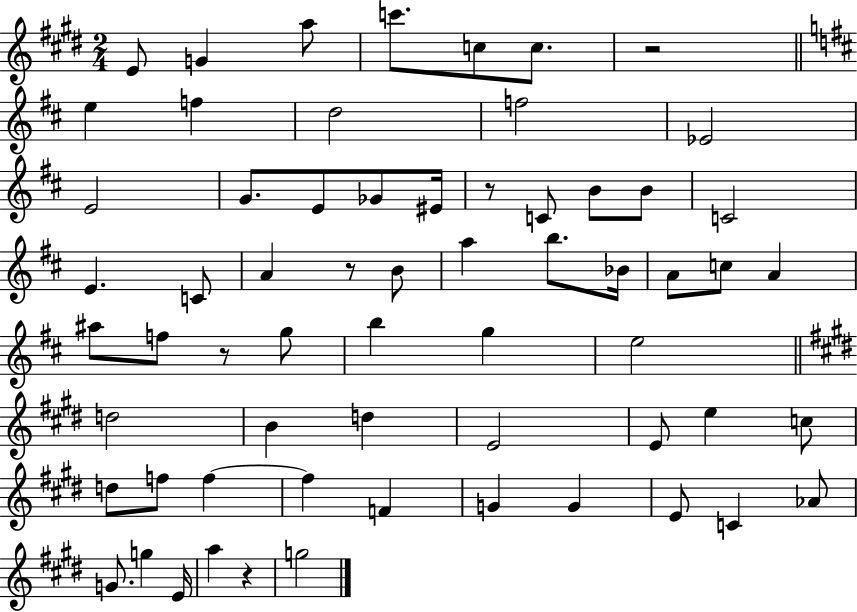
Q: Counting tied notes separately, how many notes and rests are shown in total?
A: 63